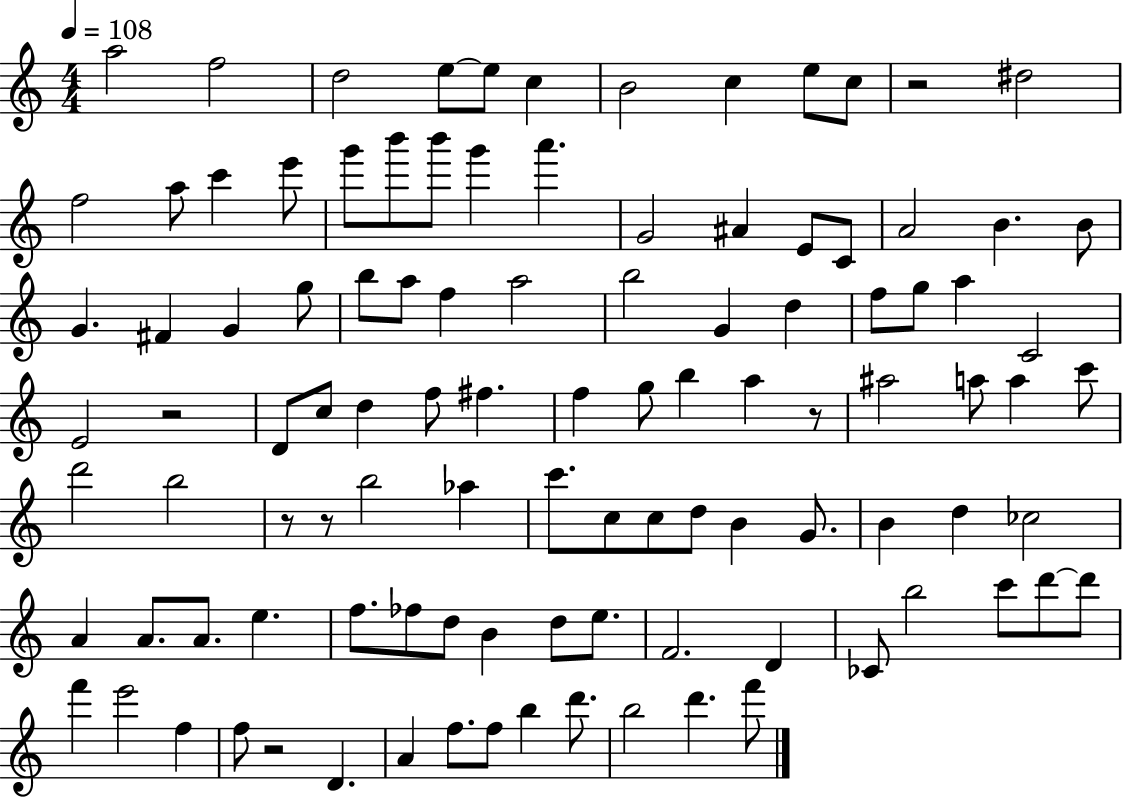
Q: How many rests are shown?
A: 6